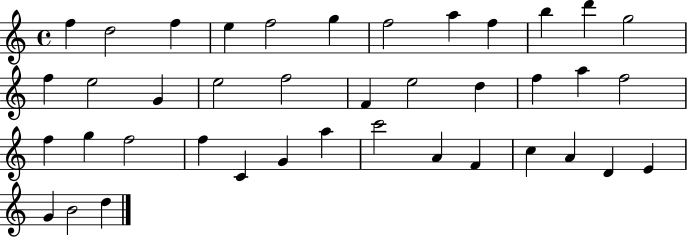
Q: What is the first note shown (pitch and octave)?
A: F5